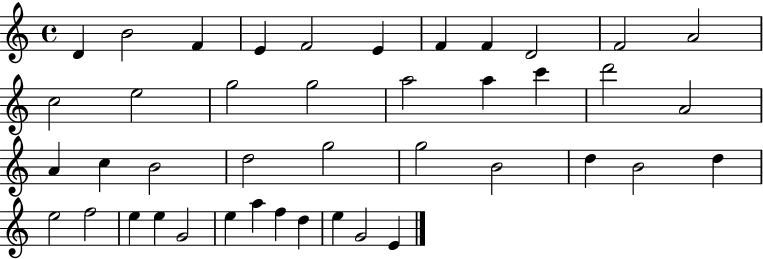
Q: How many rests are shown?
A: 0